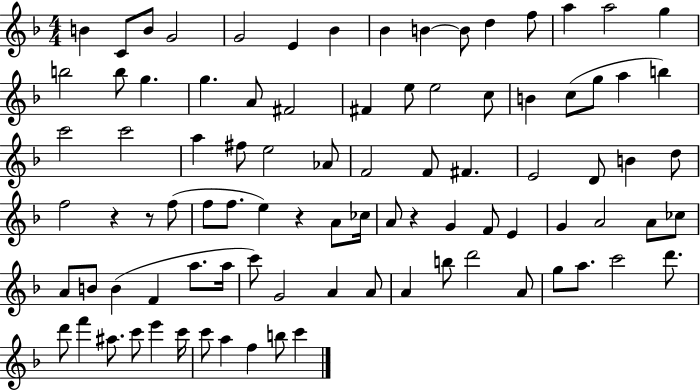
B4/q C4/e B4/e G4/h G4/h E4/q Bb4/q Bb4/q B4/q B4/e D5/q F5/e A5/q A5/h G5/q B5/h B5/e G5/q. G5/q. A4/e F#4/h F#4/q E5/e E5/h C5/e B4/q C5/e G5/e A5/q B5/q C6/h C6/h A5/q F#5/e E5/h Ab4/e F4/h F4/e F#4/q. E4/h D4/e B4/q D5/e F5/h R/q R/e F5/e F5/e F5/e. E5/q R/q A4/e Cb5/s A4/e R/q G4/q F4/e E4/q G4/q A4/h A4/e Cb5/e A4/e B4/e B4/q F4/q A5/e. A5/s C6/e G4/h A4/q A4/e A4/q B5/e D6/h A4/e G5/e A5/e. C6/h D6/e. D6/e F6/q A#5/e. C6/e E6/q C6/s C6/e A5/q F5/q B5/e C6/q